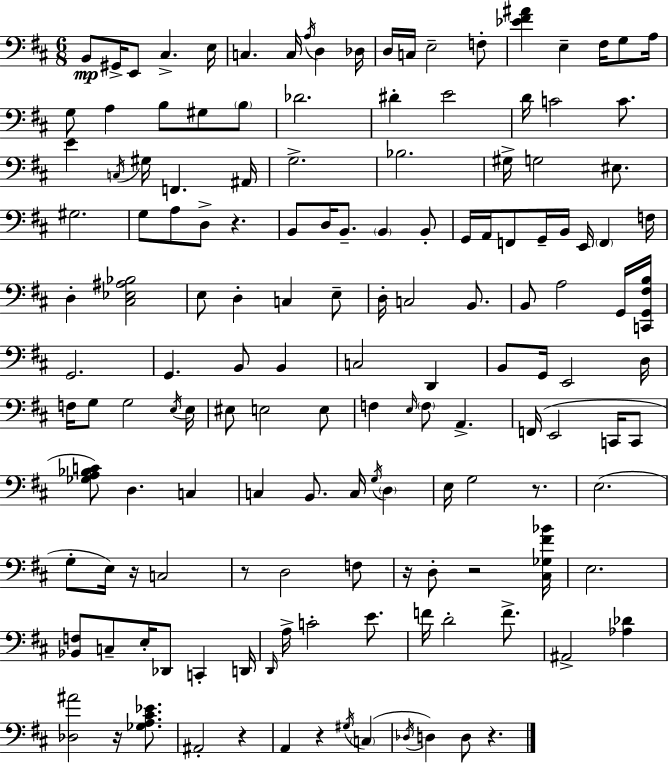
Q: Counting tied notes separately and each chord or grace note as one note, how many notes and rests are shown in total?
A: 149